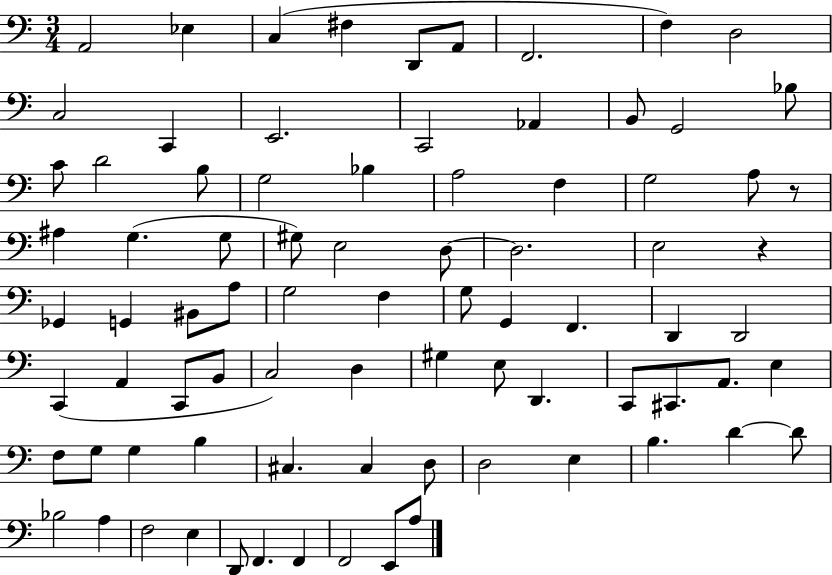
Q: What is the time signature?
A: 3/4